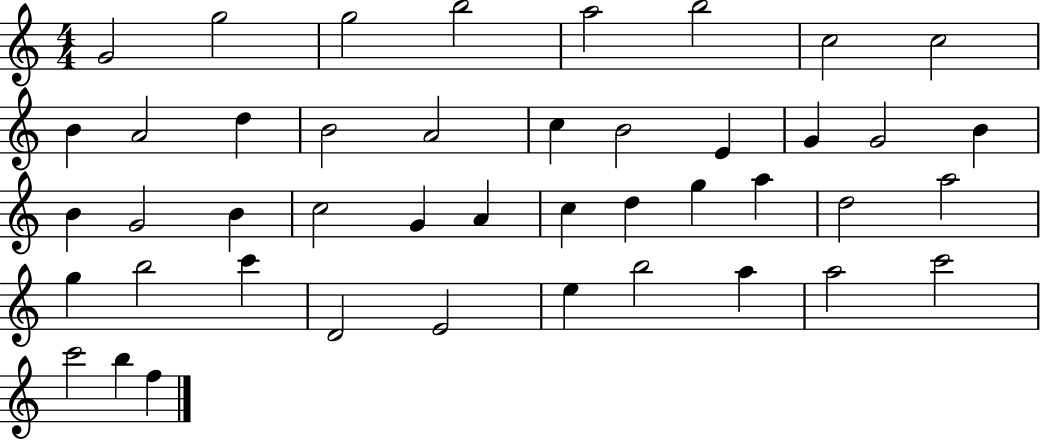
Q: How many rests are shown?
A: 0